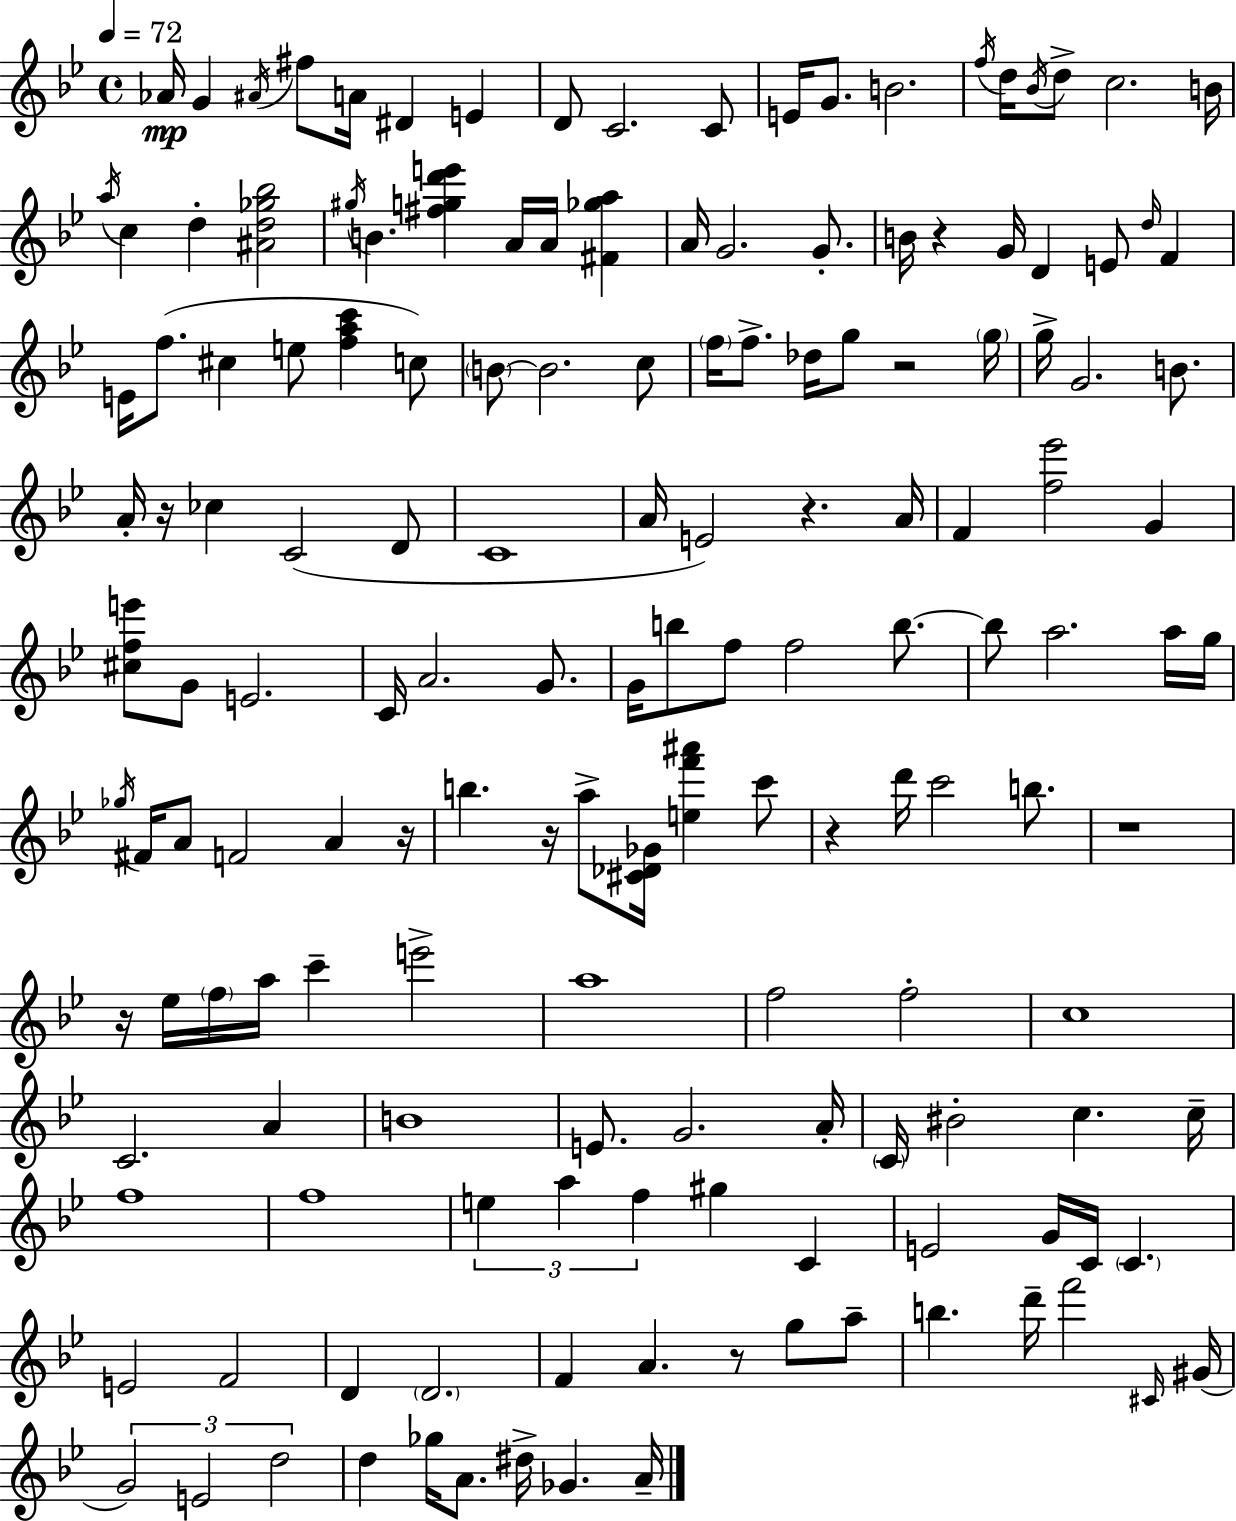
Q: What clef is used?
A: treble